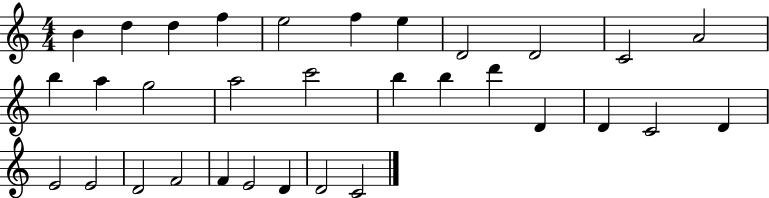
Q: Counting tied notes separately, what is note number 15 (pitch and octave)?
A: A5